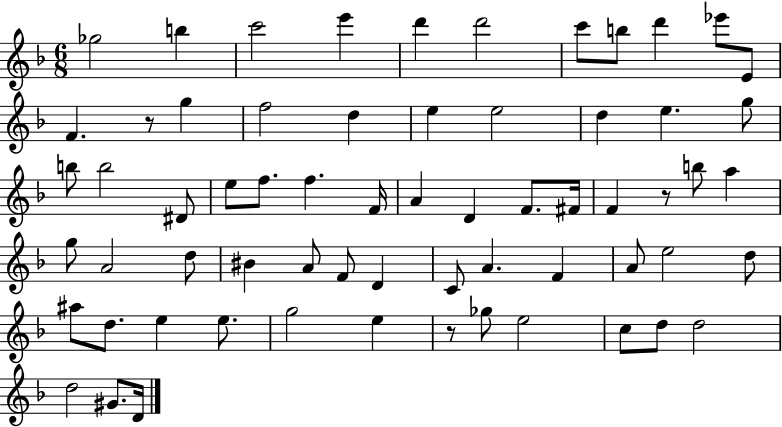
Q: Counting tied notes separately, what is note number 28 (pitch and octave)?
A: A4